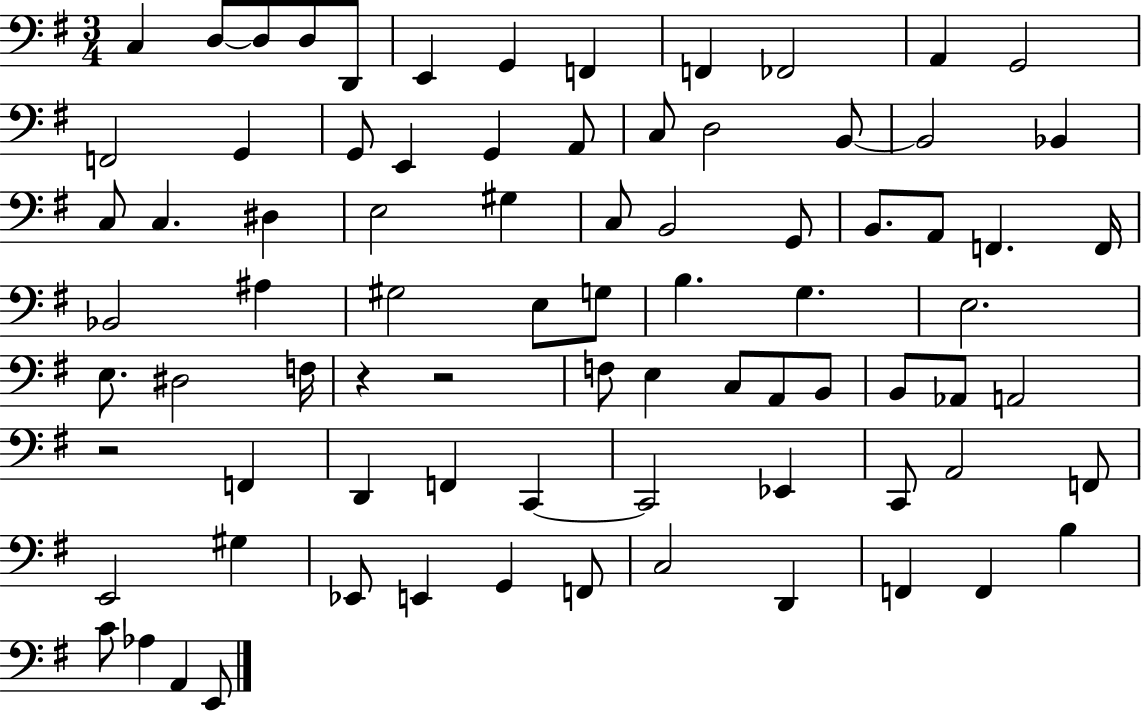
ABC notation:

X:1
T:
M:3/4
L:1/8
K:G clef=bass
C,2 D,- D, D, D,, | E,,2 G,,2 =F,,2 | =F,,2 _F,,4 | A,,2 G,,4 |
=F,,4 G,,2 | G,, E,,2 G,,2 A,, | C, D,4 B,,- | B,,4 _B,,2 |
C, C,3 ^D,2 | E,4 ^G,2 | C, B,,4 G,, | B,,3/2 A,, =F,,3 =F,,/2 |
_B,,4 ^A,2 | ^G,4 E, =G, | B,3 G,3 | E,6 |
E,3/2 ^D,4 =F,/2 | z2 z4 | =F, E,2 C, A,, B,, | B,, _A,, =A,,4 |
z4 =F,,2 | D,,2 =F,,2 C,,2- | C,,4 _E,,2 | C,, A,,4 =F,, |
E,,4 ^G,2 | _E,, =E,,2 G,,2 =F,, | C,4 D,,2 | =F,,2 =F,,2 B,2 |
C _A,2 =A,,2 E,, |]